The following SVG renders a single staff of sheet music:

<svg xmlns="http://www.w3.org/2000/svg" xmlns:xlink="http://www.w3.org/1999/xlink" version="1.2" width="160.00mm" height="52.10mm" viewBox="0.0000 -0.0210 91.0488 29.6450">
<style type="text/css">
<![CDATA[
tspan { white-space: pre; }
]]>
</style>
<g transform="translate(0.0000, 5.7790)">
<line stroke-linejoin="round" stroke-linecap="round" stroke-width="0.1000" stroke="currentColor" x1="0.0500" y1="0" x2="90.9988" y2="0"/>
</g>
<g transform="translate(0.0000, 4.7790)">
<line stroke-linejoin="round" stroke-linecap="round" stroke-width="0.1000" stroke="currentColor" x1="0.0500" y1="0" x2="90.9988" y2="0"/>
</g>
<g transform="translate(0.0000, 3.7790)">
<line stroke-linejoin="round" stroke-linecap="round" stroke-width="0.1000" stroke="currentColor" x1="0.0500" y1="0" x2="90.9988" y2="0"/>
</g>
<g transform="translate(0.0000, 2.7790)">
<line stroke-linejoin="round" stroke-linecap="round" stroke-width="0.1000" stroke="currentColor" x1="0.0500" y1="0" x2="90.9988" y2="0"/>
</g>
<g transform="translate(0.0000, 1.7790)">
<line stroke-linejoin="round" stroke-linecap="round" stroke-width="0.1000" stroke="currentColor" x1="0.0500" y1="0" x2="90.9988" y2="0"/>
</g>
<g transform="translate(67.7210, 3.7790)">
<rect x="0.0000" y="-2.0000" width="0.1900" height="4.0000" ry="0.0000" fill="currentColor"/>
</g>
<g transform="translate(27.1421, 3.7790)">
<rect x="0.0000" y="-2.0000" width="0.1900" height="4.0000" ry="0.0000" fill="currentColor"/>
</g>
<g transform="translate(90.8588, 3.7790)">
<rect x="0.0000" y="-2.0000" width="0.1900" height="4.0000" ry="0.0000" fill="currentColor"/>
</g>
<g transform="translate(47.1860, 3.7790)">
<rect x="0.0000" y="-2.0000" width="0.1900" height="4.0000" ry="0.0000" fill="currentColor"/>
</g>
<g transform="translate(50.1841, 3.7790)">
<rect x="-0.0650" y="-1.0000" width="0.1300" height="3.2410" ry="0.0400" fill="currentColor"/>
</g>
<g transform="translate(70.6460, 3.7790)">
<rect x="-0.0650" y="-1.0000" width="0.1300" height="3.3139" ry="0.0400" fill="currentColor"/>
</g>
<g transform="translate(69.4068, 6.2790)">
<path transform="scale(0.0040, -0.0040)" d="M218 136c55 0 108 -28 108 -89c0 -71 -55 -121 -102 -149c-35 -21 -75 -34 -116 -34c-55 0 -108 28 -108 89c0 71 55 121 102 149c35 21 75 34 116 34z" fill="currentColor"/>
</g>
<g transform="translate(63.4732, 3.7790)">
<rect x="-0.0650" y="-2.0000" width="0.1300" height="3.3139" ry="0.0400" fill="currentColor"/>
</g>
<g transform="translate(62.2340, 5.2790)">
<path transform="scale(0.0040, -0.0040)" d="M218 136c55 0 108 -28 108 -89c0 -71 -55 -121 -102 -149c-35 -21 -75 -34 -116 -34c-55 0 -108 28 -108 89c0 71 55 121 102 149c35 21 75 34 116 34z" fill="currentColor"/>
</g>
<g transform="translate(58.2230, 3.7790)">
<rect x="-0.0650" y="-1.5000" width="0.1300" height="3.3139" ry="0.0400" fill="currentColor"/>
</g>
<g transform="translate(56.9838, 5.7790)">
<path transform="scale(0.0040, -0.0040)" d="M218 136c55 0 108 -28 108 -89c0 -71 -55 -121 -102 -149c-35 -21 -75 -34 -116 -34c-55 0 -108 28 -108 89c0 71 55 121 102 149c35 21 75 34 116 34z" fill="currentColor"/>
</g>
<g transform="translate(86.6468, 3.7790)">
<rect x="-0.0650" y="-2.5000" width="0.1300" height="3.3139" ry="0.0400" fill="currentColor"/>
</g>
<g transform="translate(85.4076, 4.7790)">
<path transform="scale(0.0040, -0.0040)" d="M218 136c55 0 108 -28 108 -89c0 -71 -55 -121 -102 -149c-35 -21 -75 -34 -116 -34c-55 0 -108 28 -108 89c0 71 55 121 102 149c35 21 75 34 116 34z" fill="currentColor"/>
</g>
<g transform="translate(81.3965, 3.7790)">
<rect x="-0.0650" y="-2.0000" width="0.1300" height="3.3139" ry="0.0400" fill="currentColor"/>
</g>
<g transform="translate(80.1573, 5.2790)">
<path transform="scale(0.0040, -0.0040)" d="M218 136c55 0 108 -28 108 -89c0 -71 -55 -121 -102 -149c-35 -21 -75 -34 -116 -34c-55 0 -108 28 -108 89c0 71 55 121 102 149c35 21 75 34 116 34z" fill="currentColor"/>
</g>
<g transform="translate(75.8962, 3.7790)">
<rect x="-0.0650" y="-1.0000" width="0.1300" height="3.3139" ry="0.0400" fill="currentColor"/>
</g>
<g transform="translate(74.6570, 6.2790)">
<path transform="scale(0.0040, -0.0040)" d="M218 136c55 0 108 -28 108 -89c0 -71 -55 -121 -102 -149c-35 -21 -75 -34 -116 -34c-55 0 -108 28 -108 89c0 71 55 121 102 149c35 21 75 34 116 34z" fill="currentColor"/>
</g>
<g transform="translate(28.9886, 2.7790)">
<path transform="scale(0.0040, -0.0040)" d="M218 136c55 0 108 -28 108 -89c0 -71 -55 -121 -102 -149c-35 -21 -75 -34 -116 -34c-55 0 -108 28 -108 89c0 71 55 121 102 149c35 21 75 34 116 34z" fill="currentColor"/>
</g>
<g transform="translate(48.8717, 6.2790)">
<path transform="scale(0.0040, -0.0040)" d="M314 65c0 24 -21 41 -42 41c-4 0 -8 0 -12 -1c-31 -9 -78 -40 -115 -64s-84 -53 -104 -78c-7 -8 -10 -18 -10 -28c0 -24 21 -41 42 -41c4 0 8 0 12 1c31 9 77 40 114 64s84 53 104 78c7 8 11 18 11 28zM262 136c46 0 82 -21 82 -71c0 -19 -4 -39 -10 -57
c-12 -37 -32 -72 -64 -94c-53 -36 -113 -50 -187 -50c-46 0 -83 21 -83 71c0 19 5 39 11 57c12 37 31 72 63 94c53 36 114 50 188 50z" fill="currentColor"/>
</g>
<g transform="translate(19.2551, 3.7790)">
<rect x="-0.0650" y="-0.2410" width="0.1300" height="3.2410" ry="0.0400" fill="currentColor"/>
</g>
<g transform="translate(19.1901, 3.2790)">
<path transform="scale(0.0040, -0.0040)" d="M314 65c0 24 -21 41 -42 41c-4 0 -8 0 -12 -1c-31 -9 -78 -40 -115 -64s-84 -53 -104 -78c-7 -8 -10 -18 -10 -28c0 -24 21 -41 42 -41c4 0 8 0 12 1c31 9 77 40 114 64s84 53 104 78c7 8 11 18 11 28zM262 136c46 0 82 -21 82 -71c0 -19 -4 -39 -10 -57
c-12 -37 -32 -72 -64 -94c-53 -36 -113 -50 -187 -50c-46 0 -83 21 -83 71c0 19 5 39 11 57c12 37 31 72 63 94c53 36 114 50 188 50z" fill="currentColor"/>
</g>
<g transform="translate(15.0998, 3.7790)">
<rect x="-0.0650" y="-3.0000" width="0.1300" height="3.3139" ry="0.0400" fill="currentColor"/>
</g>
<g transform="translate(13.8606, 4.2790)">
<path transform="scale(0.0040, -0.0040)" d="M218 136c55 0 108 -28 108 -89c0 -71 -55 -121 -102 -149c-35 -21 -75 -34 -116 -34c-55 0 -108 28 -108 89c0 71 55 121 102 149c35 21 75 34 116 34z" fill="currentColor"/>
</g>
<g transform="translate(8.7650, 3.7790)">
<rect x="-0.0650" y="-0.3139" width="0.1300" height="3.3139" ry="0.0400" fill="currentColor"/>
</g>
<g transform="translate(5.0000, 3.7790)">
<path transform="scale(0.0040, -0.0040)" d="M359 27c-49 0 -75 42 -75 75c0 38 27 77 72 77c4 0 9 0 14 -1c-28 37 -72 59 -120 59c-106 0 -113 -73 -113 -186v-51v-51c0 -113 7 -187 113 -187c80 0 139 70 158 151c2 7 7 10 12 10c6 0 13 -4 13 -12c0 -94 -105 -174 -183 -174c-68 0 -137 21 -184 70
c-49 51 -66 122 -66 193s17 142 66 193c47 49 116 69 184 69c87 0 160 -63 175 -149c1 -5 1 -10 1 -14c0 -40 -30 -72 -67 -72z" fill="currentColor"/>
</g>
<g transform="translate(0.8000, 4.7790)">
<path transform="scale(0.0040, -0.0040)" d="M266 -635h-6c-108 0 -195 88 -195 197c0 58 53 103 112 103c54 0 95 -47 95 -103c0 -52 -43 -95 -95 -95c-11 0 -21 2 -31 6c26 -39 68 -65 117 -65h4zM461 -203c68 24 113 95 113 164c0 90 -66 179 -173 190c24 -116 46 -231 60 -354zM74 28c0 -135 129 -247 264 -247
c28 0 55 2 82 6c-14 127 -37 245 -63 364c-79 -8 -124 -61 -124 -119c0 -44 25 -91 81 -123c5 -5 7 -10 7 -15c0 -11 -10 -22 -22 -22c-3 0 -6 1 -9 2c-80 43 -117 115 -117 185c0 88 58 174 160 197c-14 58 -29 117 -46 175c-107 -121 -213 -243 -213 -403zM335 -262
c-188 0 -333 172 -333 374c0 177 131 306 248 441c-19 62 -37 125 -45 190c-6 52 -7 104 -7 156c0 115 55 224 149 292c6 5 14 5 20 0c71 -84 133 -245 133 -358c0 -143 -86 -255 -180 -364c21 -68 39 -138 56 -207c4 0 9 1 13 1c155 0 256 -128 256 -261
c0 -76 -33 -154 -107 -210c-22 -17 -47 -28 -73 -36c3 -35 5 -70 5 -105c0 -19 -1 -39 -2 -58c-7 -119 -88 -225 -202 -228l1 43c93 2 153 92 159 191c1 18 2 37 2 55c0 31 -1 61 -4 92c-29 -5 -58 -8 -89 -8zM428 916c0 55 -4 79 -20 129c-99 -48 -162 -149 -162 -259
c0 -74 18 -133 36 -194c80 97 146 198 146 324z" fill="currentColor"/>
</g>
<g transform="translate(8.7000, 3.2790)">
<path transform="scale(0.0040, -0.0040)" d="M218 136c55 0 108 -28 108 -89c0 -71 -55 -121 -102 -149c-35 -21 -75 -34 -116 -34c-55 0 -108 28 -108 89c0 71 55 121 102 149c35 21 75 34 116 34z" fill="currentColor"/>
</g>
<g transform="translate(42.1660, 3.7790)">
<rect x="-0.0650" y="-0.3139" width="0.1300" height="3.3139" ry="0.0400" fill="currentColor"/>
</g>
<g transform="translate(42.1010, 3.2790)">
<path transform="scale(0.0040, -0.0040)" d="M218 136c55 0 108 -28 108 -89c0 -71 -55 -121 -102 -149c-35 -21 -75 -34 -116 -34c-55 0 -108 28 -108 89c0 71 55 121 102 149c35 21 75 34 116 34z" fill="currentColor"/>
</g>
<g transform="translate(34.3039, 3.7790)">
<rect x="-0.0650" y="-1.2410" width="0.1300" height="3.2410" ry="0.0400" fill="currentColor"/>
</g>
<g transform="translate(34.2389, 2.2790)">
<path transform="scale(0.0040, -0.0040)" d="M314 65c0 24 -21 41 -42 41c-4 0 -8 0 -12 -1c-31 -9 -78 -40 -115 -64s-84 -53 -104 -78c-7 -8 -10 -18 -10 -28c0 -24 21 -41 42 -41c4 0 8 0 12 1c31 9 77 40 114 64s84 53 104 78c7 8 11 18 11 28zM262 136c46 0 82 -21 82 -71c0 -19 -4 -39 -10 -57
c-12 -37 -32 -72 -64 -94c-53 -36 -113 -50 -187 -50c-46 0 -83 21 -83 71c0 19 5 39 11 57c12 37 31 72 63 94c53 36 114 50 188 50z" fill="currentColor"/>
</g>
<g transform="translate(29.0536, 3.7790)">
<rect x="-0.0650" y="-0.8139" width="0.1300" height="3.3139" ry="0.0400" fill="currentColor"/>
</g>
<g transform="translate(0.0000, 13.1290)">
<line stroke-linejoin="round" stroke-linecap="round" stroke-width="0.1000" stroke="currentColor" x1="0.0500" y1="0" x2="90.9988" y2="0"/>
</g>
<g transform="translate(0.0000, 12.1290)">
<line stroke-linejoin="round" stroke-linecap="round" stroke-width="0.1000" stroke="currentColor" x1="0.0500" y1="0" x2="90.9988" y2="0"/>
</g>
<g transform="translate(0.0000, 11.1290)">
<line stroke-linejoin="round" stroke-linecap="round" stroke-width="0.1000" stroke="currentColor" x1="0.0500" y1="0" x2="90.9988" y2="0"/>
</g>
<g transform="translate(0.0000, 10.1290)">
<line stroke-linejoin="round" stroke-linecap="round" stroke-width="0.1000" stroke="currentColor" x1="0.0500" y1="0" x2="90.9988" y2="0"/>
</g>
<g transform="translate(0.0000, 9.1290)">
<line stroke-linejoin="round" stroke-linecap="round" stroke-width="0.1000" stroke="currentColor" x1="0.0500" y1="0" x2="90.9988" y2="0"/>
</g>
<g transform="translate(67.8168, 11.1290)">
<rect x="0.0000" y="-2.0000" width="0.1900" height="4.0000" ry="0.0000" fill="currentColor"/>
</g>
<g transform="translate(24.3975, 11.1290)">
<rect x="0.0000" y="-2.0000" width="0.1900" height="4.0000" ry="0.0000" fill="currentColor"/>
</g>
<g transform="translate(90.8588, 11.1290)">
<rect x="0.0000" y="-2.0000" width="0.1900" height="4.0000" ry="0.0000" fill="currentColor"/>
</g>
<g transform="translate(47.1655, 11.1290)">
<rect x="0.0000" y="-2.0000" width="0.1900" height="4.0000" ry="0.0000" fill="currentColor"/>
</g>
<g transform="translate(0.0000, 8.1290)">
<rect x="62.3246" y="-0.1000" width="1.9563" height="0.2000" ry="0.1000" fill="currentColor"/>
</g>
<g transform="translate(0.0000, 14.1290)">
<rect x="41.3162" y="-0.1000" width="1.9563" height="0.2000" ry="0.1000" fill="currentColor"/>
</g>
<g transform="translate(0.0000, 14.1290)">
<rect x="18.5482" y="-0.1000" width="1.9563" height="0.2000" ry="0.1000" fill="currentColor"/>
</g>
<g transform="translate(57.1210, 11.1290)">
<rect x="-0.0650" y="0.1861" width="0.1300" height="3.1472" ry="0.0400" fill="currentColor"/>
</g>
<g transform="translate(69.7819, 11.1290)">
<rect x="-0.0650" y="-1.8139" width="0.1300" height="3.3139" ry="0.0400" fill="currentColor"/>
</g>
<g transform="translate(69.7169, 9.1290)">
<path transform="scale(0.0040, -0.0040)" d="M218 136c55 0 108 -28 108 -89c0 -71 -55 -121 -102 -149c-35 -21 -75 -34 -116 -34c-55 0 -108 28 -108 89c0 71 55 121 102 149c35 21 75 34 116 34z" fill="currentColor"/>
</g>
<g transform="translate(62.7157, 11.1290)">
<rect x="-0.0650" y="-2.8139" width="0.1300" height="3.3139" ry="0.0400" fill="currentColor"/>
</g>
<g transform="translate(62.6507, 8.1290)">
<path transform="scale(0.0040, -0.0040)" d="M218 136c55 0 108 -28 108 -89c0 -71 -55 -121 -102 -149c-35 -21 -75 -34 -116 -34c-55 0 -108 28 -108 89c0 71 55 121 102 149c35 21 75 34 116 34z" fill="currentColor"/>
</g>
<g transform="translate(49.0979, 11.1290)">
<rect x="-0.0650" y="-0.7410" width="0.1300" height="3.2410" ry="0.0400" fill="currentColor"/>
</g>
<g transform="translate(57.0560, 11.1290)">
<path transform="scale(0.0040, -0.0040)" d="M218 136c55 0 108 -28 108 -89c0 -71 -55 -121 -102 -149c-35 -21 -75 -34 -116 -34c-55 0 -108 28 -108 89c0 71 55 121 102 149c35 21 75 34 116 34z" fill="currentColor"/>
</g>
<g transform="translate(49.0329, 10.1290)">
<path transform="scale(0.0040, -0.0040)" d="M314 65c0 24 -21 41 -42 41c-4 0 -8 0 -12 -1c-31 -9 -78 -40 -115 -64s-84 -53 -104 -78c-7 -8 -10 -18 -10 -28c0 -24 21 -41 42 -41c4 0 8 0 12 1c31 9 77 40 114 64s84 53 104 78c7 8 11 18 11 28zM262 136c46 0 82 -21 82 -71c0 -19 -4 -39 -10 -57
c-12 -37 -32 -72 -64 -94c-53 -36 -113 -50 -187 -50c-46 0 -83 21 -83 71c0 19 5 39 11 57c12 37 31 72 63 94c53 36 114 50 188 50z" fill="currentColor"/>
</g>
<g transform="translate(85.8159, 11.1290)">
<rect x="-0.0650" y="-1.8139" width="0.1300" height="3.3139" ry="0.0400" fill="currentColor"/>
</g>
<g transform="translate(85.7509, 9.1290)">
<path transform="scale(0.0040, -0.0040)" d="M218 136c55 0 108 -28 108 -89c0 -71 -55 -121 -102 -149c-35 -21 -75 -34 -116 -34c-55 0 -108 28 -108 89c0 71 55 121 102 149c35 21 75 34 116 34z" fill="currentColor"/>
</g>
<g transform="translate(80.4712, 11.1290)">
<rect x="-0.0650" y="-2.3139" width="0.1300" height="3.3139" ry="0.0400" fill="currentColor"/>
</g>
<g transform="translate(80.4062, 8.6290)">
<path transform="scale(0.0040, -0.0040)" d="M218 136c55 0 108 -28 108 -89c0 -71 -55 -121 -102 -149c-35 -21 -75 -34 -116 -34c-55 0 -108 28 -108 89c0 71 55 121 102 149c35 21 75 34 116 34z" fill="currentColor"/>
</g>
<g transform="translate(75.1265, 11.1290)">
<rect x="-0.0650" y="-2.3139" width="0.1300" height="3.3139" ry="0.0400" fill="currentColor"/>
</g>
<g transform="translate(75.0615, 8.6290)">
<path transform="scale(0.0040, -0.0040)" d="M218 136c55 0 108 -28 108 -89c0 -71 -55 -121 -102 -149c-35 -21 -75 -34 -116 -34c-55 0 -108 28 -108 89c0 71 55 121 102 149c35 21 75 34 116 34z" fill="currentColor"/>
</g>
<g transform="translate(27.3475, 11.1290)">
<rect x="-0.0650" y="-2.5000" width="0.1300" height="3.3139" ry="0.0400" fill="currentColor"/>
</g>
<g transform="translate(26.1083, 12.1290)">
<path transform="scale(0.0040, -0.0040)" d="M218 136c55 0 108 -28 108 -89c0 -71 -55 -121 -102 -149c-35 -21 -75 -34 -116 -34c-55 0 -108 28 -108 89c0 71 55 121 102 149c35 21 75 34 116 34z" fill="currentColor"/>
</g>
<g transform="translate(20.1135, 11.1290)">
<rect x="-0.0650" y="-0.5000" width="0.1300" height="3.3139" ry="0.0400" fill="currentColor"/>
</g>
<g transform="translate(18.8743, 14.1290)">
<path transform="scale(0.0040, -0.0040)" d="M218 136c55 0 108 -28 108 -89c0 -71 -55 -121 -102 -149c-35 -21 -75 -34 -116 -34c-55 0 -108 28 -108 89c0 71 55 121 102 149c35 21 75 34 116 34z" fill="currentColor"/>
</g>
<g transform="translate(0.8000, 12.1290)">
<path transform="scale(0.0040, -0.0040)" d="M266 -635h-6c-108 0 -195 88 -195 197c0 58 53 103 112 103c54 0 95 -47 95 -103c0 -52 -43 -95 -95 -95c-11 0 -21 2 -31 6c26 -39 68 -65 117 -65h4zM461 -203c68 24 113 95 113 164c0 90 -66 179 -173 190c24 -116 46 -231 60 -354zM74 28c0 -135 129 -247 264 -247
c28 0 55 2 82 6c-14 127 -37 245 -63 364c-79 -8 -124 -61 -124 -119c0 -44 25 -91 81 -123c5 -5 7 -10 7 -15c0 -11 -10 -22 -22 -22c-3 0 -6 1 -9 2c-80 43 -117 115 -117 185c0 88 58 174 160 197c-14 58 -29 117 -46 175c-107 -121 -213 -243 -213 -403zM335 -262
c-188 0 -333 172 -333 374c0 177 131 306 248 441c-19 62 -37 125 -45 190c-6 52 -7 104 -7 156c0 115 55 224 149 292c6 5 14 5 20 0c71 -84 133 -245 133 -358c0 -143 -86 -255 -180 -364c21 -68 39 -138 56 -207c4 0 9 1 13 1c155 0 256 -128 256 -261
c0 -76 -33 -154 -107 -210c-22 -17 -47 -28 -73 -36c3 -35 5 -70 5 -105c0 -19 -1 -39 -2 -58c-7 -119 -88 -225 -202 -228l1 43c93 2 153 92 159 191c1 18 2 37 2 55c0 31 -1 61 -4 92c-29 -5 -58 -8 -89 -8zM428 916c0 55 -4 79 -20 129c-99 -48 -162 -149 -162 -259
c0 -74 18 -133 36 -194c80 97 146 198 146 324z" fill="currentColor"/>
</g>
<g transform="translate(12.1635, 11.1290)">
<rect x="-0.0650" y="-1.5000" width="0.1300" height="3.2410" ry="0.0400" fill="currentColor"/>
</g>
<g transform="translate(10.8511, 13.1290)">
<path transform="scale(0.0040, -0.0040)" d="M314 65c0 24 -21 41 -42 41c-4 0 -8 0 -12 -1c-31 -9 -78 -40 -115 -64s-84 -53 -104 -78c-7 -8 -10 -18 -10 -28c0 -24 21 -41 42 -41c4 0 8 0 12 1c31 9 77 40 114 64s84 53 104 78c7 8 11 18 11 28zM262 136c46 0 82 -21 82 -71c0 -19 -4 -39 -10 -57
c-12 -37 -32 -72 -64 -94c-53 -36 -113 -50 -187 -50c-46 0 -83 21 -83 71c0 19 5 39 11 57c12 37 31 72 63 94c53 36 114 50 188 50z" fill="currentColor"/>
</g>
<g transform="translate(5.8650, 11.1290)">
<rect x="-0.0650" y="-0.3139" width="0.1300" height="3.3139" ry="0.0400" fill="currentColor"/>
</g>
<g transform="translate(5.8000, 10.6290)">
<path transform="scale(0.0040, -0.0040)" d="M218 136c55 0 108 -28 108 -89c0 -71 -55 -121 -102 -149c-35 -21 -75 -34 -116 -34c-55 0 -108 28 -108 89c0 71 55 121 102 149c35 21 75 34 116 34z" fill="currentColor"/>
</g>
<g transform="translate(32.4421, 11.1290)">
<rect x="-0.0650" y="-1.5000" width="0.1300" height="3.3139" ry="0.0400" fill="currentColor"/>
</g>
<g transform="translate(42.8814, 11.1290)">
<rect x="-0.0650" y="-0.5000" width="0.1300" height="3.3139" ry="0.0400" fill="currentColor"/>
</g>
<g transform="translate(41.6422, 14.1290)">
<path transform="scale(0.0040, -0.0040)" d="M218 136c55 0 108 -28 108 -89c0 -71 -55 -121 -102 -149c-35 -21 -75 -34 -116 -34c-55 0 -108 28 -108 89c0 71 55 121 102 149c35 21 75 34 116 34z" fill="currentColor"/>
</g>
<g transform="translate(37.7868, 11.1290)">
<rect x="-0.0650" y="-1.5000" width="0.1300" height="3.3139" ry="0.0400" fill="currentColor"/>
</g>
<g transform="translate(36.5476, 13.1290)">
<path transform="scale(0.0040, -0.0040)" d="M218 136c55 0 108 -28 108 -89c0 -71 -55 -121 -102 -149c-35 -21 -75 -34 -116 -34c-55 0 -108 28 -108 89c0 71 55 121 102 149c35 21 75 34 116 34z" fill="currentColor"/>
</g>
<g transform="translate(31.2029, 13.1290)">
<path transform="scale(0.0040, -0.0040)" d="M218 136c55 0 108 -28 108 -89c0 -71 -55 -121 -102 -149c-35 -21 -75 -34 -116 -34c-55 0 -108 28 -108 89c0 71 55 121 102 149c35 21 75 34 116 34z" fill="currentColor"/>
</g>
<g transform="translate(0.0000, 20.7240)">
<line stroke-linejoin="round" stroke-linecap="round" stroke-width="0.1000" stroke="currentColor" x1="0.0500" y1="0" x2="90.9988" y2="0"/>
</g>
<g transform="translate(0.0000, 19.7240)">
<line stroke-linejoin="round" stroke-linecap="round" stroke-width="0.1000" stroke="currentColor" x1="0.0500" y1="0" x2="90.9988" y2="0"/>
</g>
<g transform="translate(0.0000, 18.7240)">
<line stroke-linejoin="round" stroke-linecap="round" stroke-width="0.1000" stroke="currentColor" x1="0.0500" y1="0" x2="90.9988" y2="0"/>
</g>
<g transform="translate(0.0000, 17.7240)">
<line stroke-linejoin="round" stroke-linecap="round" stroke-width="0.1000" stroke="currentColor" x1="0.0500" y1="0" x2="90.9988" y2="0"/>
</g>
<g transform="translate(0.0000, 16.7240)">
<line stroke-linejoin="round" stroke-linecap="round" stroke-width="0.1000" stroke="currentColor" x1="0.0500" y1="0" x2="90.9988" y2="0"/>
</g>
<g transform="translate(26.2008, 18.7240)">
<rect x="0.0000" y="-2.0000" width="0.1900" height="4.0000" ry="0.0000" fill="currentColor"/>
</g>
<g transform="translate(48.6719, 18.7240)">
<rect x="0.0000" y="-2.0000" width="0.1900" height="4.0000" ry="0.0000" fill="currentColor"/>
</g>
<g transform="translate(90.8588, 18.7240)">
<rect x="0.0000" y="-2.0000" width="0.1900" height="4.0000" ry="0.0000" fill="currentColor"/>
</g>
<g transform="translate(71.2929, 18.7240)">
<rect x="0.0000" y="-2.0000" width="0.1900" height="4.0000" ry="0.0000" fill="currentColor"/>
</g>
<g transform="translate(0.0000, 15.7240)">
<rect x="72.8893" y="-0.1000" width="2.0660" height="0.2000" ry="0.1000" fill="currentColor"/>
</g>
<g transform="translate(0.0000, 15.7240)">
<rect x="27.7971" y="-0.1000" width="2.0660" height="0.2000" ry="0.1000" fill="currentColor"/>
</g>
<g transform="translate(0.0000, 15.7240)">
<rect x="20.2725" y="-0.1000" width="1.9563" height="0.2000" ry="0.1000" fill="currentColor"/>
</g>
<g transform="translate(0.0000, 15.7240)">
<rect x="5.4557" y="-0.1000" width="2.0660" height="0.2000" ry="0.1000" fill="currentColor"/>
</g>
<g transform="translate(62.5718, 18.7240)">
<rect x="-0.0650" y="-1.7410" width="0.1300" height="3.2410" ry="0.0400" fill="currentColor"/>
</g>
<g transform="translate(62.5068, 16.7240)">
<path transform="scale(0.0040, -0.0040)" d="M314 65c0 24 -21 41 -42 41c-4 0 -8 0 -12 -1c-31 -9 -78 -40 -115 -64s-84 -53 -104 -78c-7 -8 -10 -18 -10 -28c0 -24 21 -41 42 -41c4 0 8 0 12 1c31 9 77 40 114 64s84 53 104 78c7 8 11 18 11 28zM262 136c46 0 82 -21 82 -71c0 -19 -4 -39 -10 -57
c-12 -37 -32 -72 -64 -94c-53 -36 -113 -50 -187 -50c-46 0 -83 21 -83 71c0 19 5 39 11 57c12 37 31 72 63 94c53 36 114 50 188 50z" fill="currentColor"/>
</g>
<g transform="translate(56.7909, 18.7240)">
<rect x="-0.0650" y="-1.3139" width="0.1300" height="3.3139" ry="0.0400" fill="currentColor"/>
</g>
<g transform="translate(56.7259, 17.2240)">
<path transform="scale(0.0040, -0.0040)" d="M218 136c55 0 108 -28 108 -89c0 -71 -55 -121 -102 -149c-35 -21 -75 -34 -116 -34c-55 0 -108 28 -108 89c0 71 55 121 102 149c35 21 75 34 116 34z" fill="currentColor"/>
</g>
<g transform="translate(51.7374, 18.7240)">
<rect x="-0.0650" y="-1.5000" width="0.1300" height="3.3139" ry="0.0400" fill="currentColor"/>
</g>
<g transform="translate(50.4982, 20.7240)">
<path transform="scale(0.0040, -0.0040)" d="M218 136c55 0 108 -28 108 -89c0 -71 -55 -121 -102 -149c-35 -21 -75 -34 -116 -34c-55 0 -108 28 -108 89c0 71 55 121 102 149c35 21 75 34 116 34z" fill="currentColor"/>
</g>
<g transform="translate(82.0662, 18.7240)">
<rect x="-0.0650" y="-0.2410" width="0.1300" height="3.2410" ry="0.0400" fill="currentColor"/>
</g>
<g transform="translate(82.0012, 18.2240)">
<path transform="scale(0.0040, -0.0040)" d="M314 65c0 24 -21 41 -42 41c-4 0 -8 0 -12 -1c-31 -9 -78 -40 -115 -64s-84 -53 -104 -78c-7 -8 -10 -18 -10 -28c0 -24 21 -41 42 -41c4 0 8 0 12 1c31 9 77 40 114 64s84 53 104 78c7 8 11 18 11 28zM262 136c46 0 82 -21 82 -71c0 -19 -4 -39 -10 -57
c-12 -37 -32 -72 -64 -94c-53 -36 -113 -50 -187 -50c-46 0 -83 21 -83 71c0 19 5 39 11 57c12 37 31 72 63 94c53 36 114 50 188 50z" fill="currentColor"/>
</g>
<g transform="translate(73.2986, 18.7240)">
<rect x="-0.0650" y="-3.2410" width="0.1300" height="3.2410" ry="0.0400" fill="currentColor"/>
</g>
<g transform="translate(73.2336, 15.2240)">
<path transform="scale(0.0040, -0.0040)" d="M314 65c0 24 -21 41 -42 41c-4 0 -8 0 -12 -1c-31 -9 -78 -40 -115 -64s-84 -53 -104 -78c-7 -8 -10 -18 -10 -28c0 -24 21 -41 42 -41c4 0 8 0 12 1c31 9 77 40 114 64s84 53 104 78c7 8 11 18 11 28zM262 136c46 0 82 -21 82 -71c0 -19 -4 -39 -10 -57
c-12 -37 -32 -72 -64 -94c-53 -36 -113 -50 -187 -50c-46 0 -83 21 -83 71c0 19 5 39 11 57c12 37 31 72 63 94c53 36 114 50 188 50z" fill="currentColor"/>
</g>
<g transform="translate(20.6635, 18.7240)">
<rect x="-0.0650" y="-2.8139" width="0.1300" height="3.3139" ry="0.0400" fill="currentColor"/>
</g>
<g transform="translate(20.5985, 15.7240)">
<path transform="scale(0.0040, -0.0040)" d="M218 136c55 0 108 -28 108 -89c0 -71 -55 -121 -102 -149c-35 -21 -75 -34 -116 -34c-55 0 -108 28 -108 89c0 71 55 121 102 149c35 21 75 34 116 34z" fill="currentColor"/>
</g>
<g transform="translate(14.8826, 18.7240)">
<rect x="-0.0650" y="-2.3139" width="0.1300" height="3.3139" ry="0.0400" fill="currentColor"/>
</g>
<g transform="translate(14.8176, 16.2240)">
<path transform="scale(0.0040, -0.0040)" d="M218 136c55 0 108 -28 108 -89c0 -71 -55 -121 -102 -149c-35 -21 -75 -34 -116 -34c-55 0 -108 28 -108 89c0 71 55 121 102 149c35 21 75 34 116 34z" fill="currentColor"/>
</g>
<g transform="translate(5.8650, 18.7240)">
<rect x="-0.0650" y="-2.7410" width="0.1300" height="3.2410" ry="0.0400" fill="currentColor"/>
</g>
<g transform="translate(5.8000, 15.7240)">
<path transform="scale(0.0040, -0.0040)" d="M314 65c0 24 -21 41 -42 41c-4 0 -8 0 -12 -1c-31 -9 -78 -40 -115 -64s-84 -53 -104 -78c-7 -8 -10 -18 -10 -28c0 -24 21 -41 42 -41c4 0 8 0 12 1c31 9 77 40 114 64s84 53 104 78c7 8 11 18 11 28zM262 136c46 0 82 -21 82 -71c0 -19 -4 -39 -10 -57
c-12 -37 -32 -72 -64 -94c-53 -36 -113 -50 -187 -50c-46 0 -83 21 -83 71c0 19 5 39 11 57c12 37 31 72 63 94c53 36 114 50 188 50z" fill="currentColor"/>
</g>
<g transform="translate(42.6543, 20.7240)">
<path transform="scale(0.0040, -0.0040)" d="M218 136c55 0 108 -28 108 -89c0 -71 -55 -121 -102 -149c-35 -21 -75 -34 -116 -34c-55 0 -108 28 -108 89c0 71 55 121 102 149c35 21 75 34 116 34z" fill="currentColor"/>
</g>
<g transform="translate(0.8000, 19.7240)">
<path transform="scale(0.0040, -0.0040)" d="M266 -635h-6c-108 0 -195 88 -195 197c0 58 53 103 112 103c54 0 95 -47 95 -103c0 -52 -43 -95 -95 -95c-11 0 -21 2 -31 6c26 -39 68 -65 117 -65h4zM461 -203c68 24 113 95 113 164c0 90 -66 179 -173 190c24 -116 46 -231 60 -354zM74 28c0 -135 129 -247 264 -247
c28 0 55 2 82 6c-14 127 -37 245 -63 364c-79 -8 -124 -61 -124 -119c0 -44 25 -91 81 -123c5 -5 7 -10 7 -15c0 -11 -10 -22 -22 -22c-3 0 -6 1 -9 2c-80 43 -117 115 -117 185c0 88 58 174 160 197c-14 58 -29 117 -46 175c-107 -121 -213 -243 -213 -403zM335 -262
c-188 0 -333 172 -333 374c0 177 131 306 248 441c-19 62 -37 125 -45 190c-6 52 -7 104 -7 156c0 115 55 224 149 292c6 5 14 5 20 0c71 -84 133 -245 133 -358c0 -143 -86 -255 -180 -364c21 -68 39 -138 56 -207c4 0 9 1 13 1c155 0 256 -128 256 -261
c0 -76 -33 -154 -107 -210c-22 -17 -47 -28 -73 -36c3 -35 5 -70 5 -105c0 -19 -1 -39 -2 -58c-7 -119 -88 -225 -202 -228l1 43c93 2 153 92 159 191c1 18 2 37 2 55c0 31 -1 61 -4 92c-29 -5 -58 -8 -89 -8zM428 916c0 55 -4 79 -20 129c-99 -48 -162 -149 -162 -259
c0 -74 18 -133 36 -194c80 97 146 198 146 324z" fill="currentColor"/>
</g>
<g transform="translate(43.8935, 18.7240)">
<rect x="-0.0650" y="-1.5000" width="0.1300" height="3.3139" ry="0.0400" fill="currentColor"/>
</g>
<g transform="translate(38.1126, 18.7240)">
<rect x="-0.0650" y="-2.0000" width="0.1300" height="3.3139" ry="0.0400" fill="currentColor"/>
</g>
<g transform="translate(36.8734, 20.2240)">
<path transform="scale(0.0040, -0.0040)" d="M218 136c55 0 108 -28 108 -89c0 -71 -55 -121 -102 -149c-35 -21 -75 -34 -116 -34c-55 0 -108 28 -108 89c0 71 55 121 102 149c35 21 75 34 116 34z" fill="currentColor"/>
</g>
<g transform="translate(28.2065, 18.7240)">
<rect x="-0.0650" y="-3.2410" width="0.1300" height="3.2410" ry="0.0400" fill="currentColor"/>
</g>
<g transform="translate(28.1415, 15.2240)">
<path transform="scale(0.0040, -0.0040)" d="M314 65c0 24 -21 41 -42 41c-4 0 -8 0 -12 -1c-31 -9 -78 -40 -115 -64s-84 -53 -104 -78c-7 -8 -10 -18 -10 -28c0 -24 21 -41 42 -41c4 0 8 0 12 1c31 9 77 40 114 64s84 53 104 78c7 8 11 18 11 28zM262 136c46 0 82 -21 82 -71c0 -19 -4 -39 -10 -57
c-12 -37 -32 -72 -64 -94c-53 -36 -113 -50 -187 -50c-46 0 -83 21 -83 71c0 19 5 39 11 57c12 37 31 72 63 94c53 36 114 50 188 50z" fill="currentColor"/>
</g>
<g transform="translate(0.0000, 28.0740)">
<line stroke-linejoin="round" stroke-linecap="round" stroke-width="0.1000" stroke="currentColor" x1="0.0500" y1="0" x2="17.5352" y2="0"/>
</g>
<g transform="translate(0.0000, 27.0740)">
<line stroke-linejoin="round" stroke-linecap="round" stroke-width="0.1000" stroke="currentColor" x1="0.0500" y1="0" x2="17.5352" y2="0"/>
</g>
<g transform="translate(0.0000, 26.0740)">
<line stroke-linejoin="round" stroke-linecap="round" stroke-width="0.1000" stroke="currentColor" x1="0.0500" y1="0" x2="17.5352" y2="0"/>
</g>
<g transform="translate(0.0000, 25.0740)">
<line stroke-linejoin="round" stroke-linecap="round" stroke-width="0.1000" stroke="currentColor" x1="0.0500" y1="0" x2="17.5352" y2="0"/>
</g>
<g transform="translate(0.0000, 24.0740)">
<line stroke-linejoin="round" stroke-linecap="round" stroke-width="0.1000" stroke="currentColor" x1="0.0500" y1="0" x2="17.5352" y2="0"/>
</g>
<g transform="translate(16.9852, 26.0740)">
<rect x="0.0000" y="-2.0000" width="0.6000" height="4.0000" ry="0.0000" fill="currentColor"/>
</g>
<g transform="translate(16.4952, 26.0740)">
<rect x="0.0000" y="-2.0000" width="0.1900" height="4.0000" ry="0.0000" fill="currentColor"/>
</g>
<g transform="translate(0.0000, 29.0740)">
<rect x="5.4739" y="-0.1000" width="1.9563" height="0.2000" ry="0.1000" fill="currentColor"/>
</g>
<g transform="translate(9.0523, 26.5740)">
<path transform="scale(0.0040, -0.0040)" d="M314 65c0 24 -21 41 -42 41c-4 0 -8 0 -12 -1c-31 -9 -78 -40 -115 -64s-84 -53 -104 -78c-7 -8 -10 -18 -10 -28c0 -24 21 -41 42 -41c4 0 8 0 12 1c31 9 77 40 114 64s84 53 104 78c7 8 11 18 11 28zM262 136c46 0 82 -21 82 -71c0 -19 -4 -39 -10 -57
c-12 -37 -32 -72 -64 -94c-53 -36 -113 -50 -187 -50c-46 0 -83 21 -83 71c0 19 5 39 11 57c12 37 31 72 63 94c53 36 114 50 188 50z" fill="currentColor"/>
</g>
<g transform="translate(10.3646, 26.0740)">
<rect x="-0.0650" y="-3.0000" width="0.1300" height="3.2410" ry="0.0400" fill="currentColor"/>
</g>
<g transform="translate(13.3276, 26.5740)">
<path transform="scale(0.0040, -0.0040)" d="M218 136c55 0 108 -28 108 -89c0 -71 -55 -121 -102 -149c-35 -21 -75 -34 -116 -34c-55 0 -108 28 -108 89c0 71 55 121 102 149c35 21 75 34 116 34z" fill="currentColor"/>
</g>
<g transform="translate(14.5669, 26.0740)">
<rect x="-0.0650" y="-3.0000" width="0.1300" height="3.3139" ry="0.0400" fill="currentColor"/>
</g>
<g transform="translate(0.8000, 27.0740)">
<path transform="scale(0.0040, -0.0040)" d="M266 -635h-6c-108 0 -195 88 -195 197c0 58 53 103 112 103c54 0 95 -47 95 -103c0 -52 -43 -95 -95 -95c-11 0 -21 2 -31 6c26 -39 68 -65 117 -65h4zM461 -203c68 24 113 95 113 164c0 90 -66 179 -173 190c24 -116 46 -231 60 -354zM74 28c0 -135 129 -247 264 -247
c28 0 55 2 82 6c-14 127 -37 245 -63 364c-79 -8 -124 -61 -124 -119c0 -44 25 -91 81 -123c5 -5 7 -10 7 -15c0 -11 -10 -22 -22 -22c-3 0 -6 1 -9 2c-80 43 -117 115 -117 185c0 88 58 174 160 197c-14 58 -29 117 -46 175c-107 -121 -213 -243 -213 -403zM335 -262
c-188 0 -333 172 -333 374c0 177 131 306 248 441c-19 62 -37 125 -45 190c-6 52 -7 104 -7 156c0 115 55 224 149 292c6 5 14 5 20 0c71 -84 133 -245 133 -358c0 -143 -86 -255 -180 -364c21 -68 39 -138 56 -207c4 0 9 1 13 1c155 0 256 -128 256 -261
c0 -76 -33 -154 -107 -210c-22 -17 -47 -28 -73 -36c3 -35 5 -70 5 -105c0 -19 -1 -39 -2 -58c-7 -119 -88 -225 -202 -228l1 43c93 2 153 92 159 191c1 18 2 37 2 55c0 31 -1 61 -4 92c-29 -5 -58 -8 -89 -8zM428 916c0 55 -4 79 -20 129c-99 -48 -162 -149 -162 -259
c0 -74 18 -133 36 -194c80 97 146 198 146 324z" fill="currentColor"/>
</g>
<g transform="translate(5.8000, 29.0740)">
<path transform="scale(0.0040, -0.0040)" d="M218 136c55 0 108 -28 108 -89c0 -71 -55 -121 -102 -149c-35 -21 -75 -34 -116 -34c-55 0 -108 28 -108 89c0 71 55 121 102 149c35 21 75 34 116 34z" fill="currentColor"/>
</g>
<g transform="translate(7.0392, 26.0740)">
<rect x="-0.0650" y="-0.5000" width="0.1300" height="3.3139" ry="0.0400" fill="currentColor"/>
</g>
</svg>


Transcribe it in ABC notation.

X:1
T:
M:C
L:1/8
K:C
c2 A2 c4 | d2 e4 c2 | D4 E2 F2 | D2 D2 F2 G2 |
c2 E4 C2 | G2 E2 E2 C2 | d4 B2 a2 | f2 g2 g2 f2 |
a4 g2 a2 | b4 F2 E2 | E2 e2 f4 | b4 c4 |
C2 A4 A2 |]